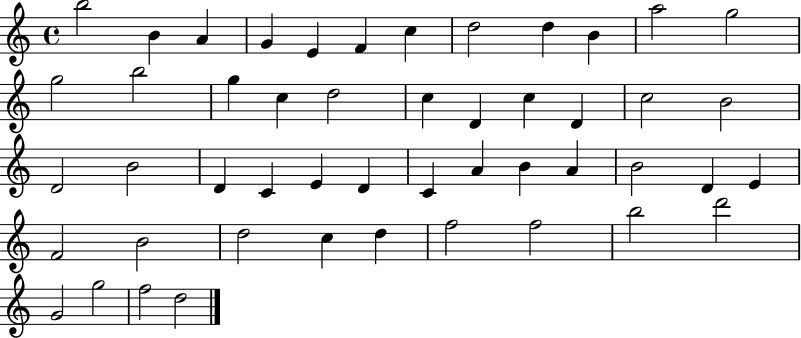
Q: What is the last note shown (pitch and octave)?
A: D5